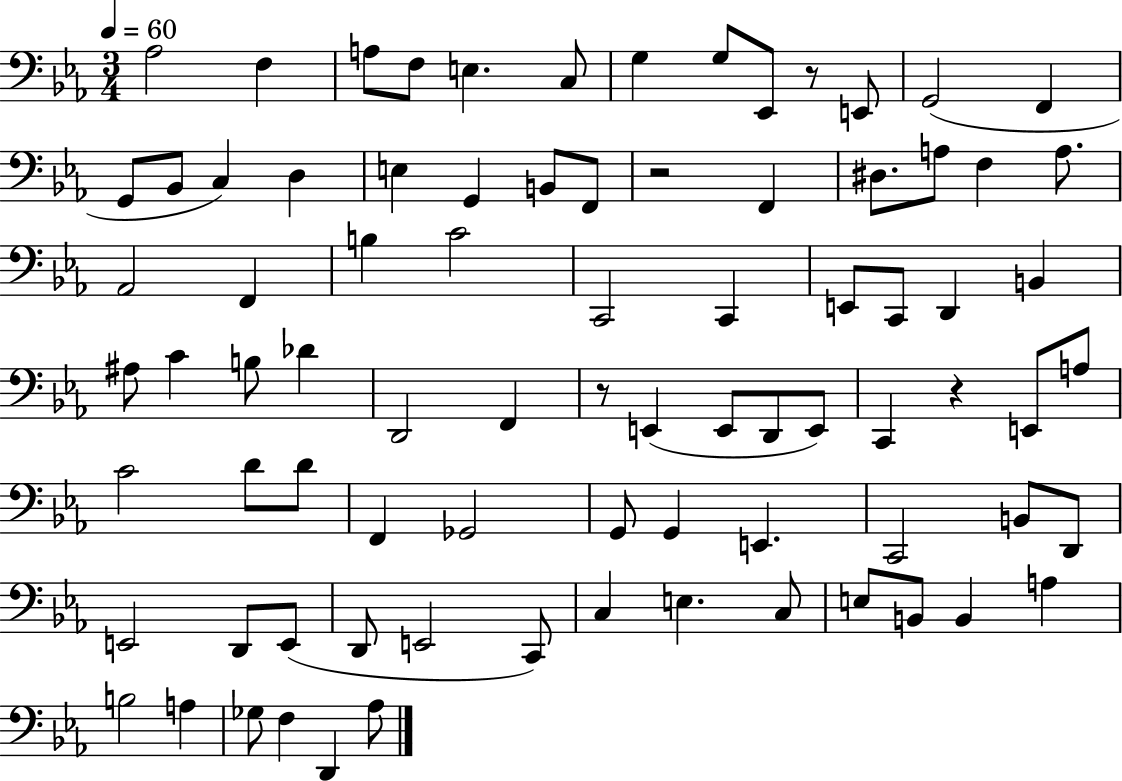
Ab3/h F3/q A3/e F3/e E3/q. C3/e G3/q G3/e Eb2/e R/e E2/e G2/h F2/q G2/e Bb2/e C3/q D3/q E3/q G2/q B2/e F2/e R/h F2/q D#3/e. A3/e F3/q A3/e. Ab2/h F2/q B3/q C4/h C2/h C2/q E2/e C2/e D2/q B2/q A#3/e C4/q B3/e Db4/q D2/h F2/q R/e E2/q E2/e D2/e E2/e C2/q R/q E2/e A3/e C4/h D4/e D4/e F2/q Gb2/h G2/e G2/q E2/q. C2/h B2/e D2/e E2/h D2/e E2/e D2/e E2/h C2/e C3/q E3/q. C3/e E3/e B2/e B2/q A3/q B3/h A3/q Gb3/e F3/q D2/q Ab3/e